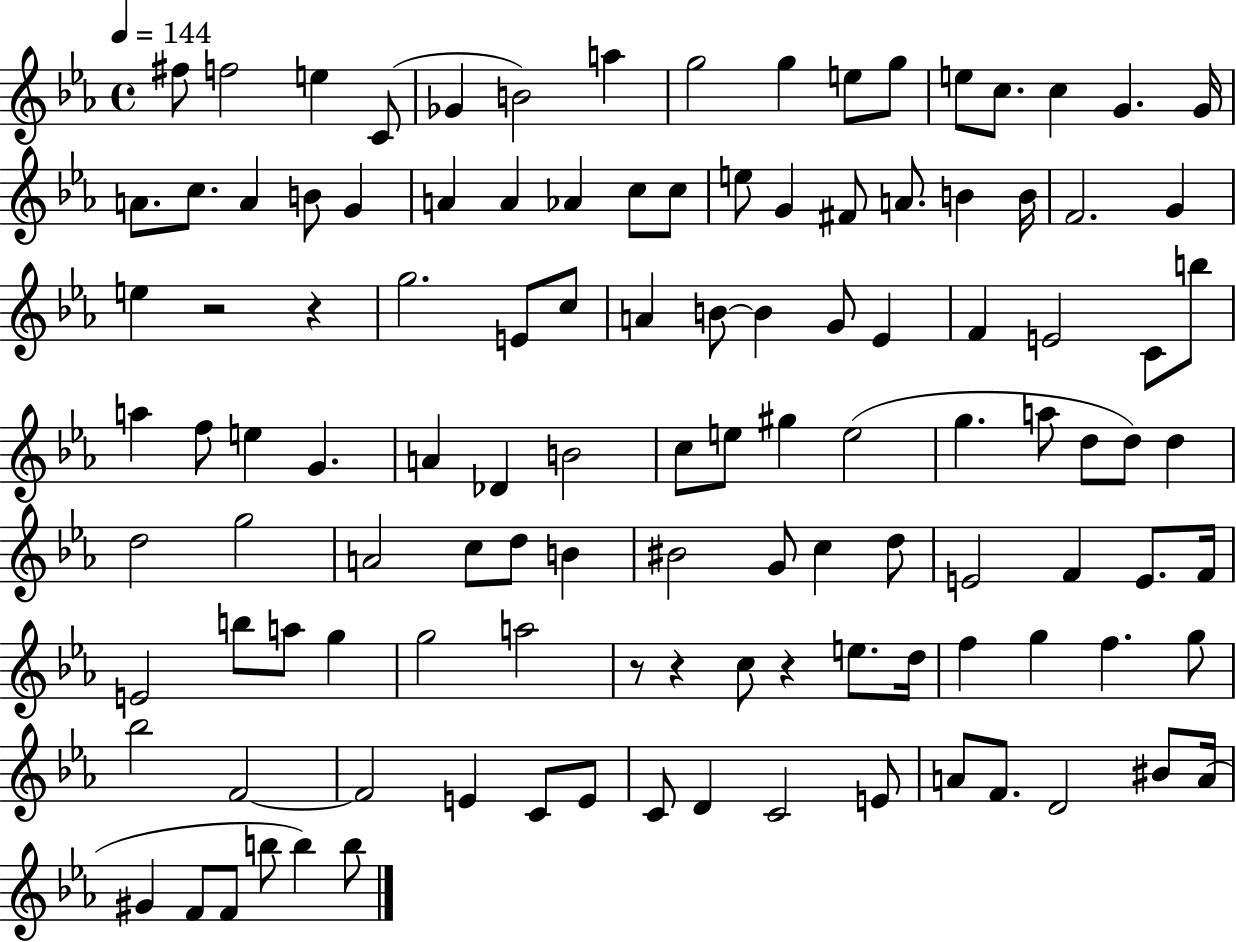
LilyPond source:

{
  \clef treble
  \time 4/4
  \defaultTimeSignature
  \key ees \major
  \tempo 4 = 144
  fis''8 f''2 e''4 c'8( | ges'4 b'2) a''4 | g''2 g''4 e''8 g''8 | e''8 c''8. c''4 g'4. g'16 | \break a'8. c''8. a'4 b'8 g'4 | a'4 a'4 aes'4 c''8 c''8 | e''8 g'4 fis'8 a'8. b'4 b'16 | f'2. g'4 | \break e''4 r2 r4 | g''2. e'8 c''8 | a'4 b'8~ b'4 g'8 ees'4 | f'4 e'2 c'8 b''8 | \break a''4 f''8 e''4 g'4. | a'4 des'4 b'2 | c''8 e''8 gis''4 e''2( | g''4. a''8 d''8 d''8) d''4 | \break d''2 g''2 | a'2 c''8 d''8 b'4 | bis'2 g'8 c''4 d''8 | e'2 f'4 e'8. f'16 | \break e'2 b''8 a''8 g''4 | g''2 a''2 | r8 r4 c''8 r4 e''8. d''16 | f''4 g''4 f''4. g''8 | \break bes''2 f'2~ | f'2 e'4 c'8 e'8 | c'8 d'4 c'2 e'8 | a'8 f'8. d'2 bis'8 a'16( | \break gis'4 f'8 f'8 b''8 b''4) b''8 | \bar "|."
}